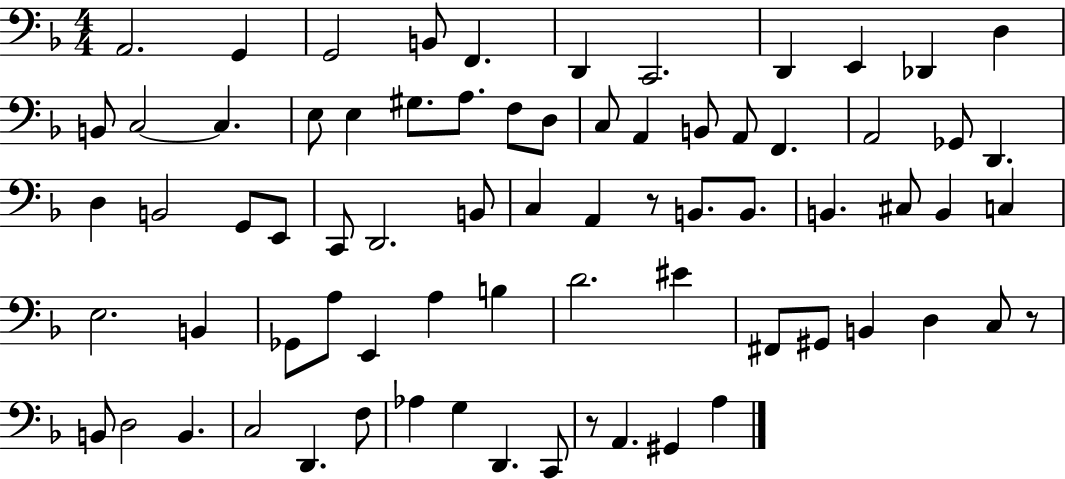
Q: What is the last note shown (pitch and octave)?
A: A3